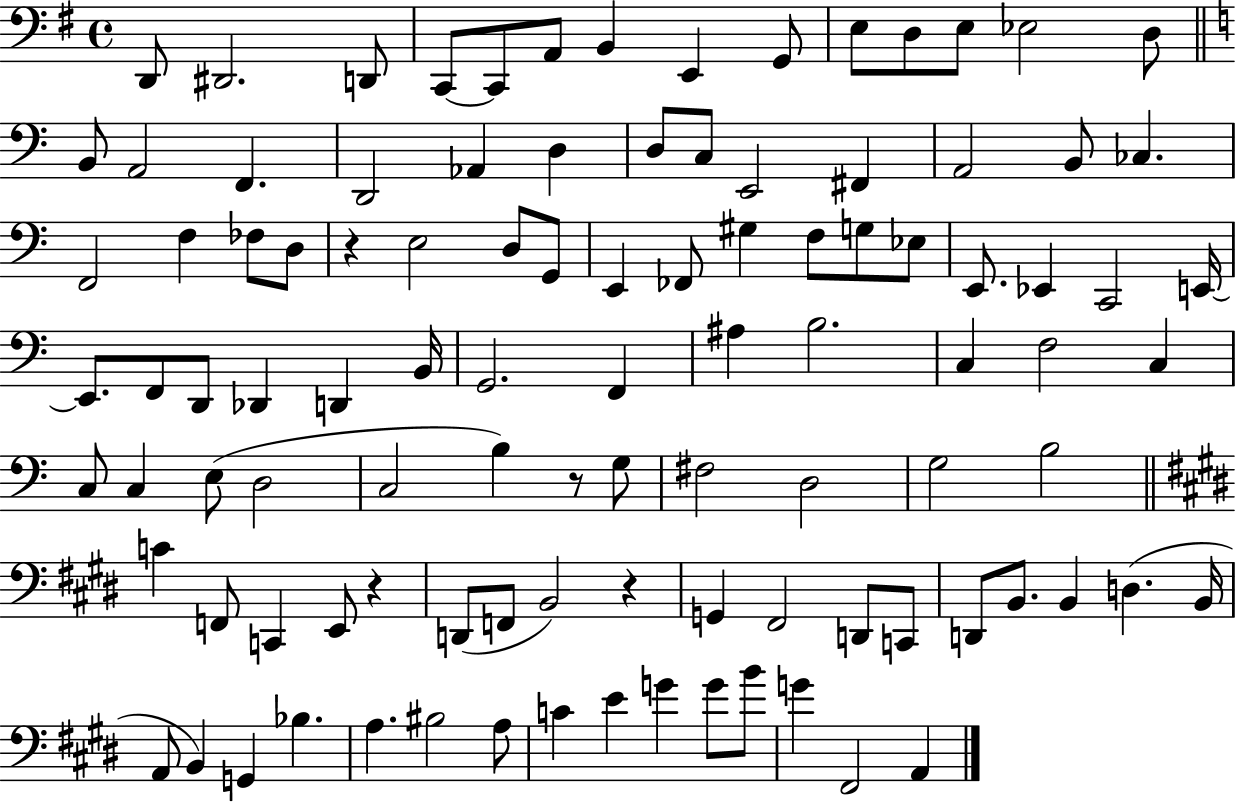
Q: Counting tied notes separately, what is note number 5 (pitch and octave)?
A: C2